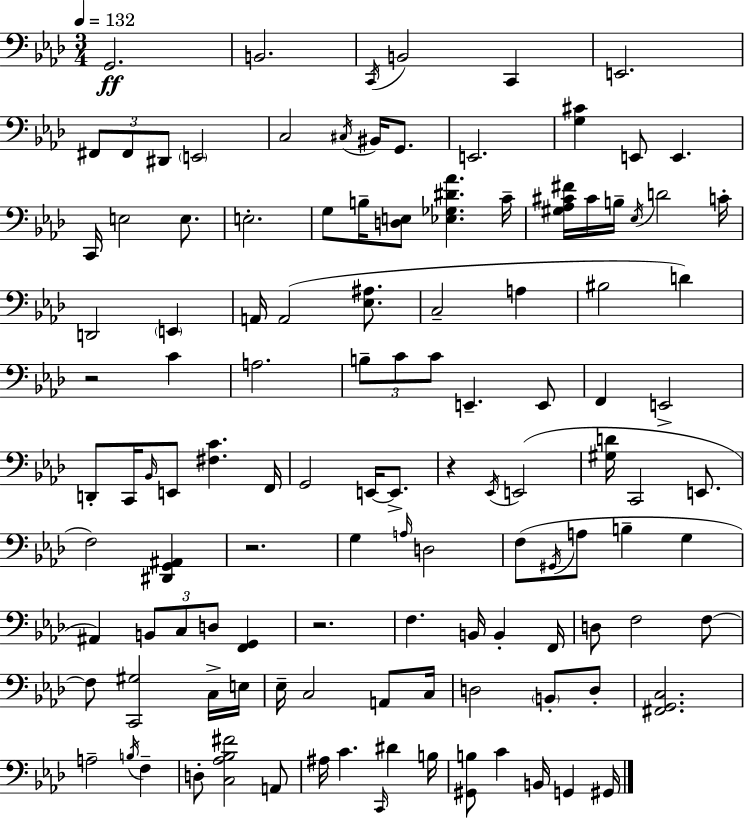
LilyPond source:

{
  \clef bass
  \numericTimeSignature
  \time 3/4
  \key f \minor
  \tempo 4 = 132
  g,2.\ff | b,2. | \acciaccatura { c,16 } b,2 c,4 | e,2. | \break \tuplet 3/2 { fis,8 fis,8 dis,8 } \parenthesize e,2 | c2 \acciaccatura { cis16 } bis,16 g,8. | e,2. | <g cis'>4 e,8 e,4. | \break c,16 e2 e8. | e2.-. | g8 b16-- <d e>8 <ees ges dis' aes'>4. c'16-- | <gis aes cis' fis'>16 cis'16 b16-- \acciaccatura { ees16 } d'2 c'16-. | \break d,2 \parenthesize e,4 | a,16 a,2( <ees ais>8. | c2-- a4 | bis2 d'4) | \break r2 c'4 | a2. | \tuplet 3/2 { b8-- c'8 c'8 } e,4.-- e,8 | f,4 e,2-> | \break d,8-. c,16 \grace { bes,16 } e,8 <fis c'>4. f,16 | g,2 e,16~ e,8.-> | r4 \acciaccatura { ees,16 } e,2( | <gis d'>16 c,2 e,8. | \break f2) <dis, g, ais,>4 | r2. | g4 \grace { a16 } d2 | f8( \acciaccatura { gis,16 } a8 b4-- g4 | \break ais,4) \tuplet 3/2 { b,8 c8 d8 } <f, g,>4 | r2. | f4. b,16 b,4-. f,16 | d8 f2 f8~ | \break f8 <c, gis>2 c16-> e16 | ees16-- c2 a,8 c16 | d2 \parenthesize b,8-. d8-. | <fis, g, c>2. | \break a2-- \acciaccatura { b16 } f4-- | d8-. <c aes bes fis'>2 a,8 | ais16 c'4. \grace { c,16 } dis'4 b16 | <gis, b>8 c'4 b,16 g,4 gis,16 | \break \bar "|."
}